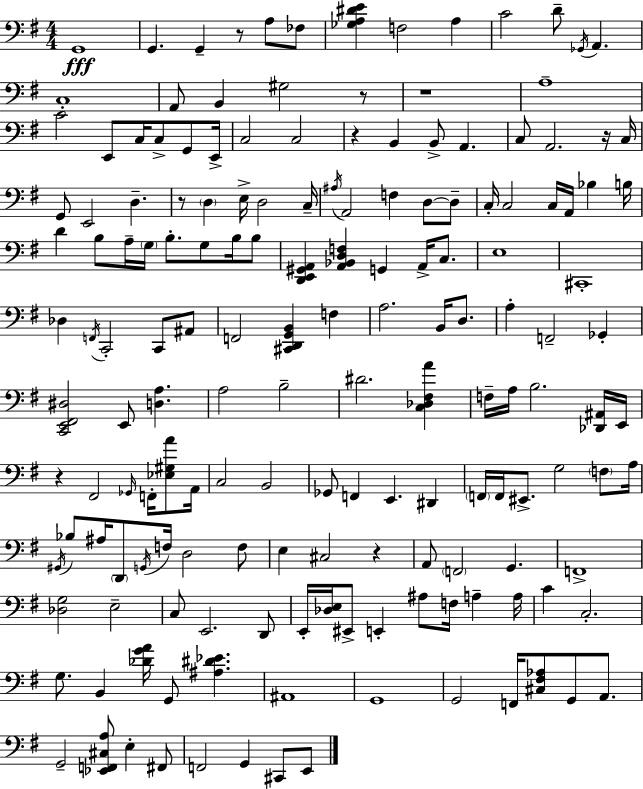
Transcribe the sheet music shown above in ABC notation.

X:1
T:
M:4/4
L:1/8
K:Em clef=bass
!fff!G,,8 | G,,3 !tenuto!G,,2 z A, _F, | [_G,A,^DE]2 =F,4 A,2 | C4 !tenuto!D {/_G,,/2} A,,3 |
.C,8 | A,, B,,2 ^G,4 z | z8 | !tenuto!A,8 |
C4 E,, C,/2 !accent!C, G,, !accent!E,,/2 | C,4 C,4 | z2 B,,2 !accent!B,, A,,3 | C, A,,6 z/2 C,/2 |
G,, E,,4 !tenuto!D,3 | z D,2 !accent!E,/2 D,4 !tenuto!C,/2 | {/^A,/2} =A,,4 =F,2 D,- !tenuto!D, | .C,/2 C,4 C,/2 A,,/2 _B,2 =B,/2 |
D2 B, !tenuto!A,/2 G,/2 .B,3/2 G, B,/2 B, | [D,,E,,^G,,A,,]2 [A,,_B,,D,=F,]2 =G,,2 !accent!A,,/2 C,3/2 | E,8 | .^C,,8 |
_D,2 {/=F,,/2} .C,,4 C,, ^A,, | =F,,4 [^C,,D,,G,,B,,]2 =F,2 | A,6 B,,/2 D,3/2 | .A,2 !tenuto!=F,,4 ._G,,2 |
[C,,E,,F,,^D,]4 E,, [=D,A,]3 | A,4 !tenuto!B,4 | ^D6 [C,_D,F,A]2 | !tenuto!=F,/2 A,/2 B,6 [_D,,^A,,]/2 E,,/2 |
z2 F,,4 {_G,,/2} .=F,,/2 [_E,^G,A] A,,/2 | C,4 B,,4 | _G,, =F,,2 E,,3 ^D,,2 | =F,,/2 =F,,/2 !accent!^E,,3/2 G,4 =F, A,/2 |
{/^G,,/2} _B, ^A,/2 D,, {/=G,,/2} =F,/2 D,4 =F, | E,2 ^C,4 z2 | A,, =F,,4 G,,3 | !accent!=F,,8 |
[_D,G,]4 !tenuto!E,4 | C, E,,6 D,, | .E,,/2 [_D,E,]/2 !accent!^E,, .=E,,2 ^A, =F,/2 !tenuto!=A,2 =A,/2 | C2 .C,6 |
G,3/2 B,,2 [_DGA]/2 G,, [^A,^D_E]3 | ^A,,8 | G,,8 | G,,4 =F,,/2 [^C,^F,_A,] G,, =A,,3/2 |
!tenuto!G,,4 [_E,,=F,,^C,A,] .=E,2 ^F,, | =F,,4 G,,2 ^C,, E,, |]